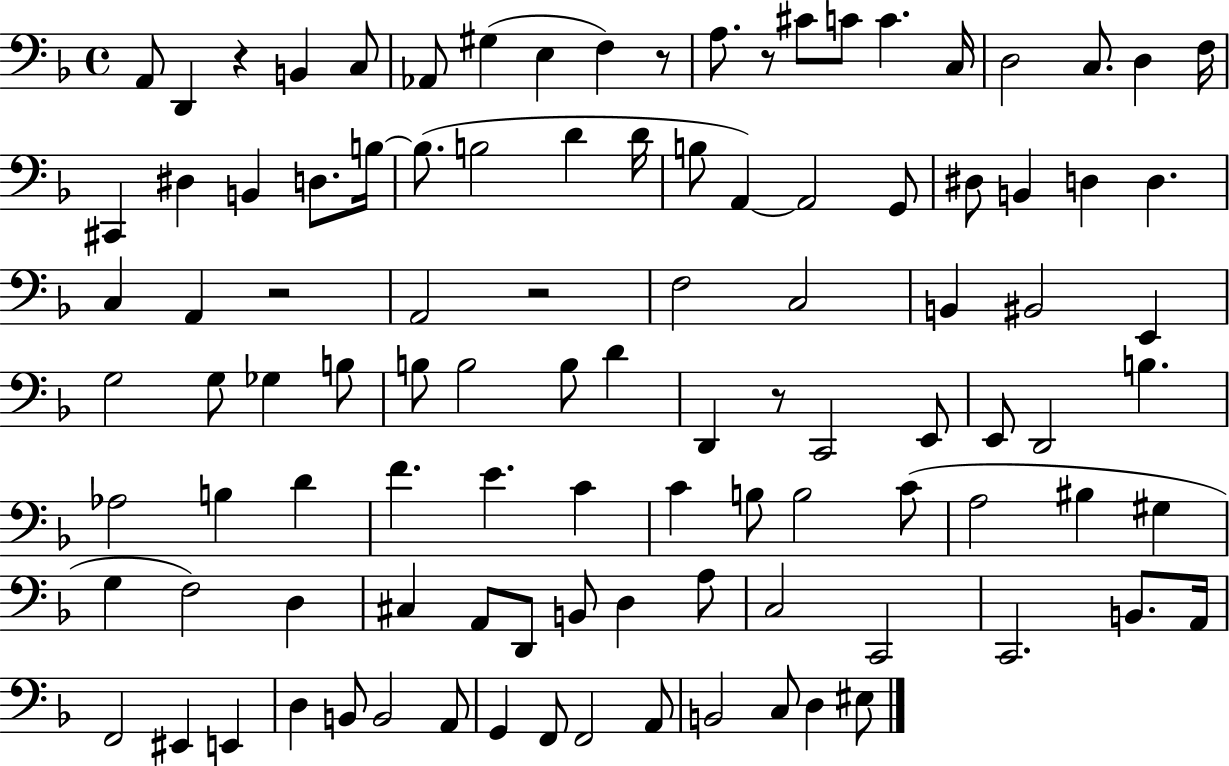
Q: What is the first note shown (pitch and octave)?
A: A2